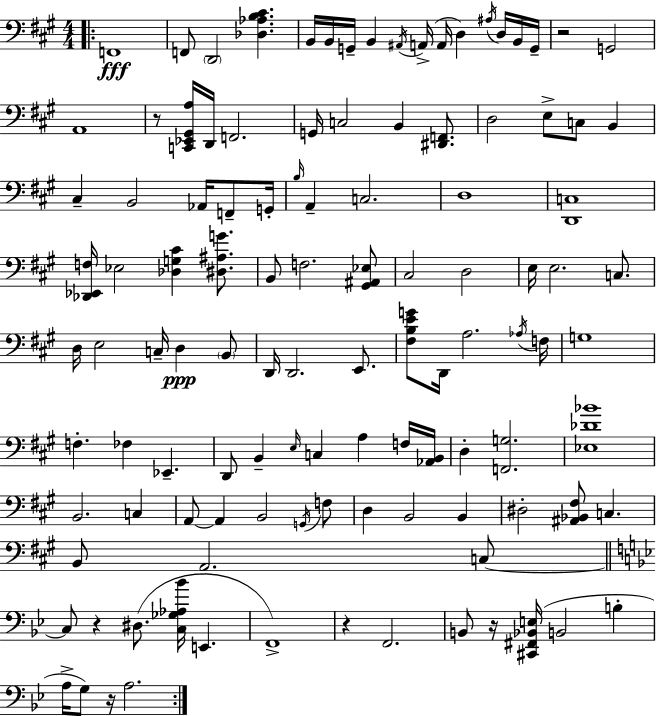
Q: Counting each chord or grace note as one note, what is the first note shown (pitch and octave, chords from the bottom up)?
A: F2